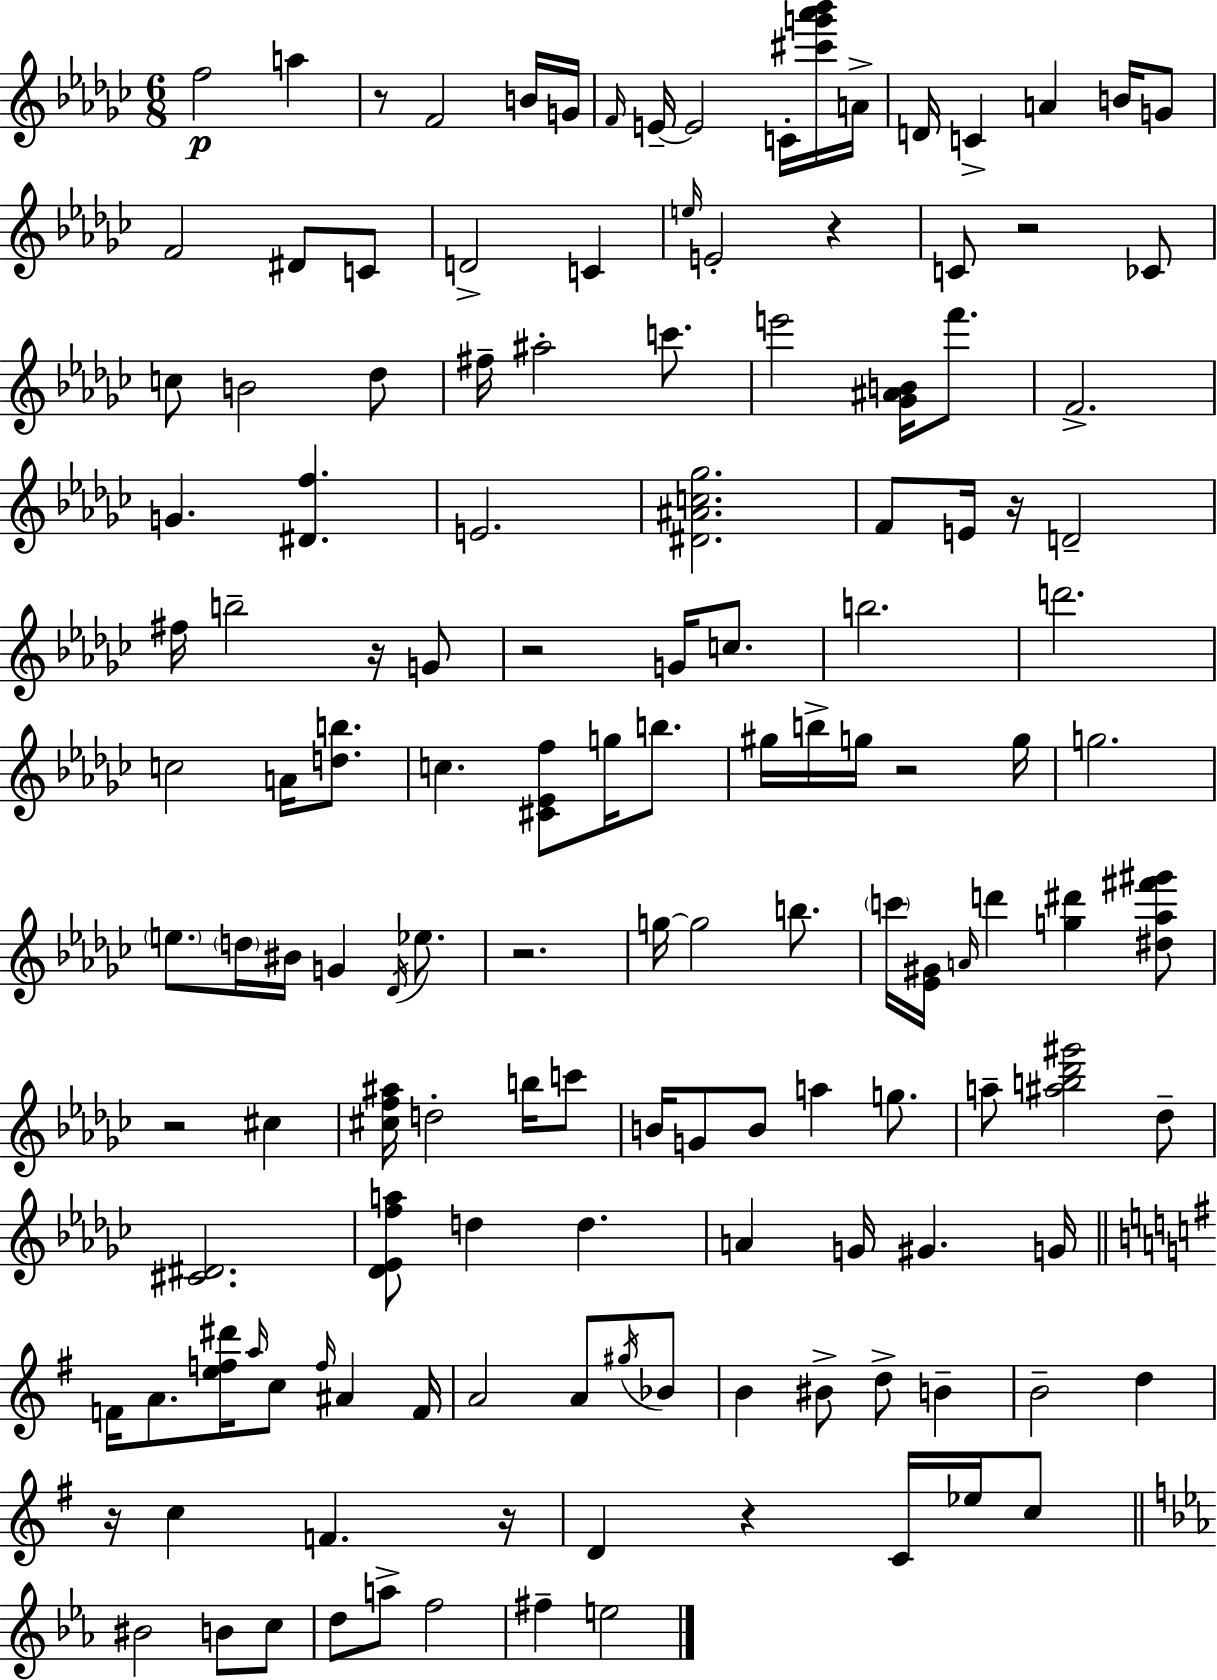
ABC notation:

X:1
T:
M:6/8
L:1/8
K:Ebm
!p!f4 =a2 | z F4 =B/2 =G/2 | {F/2} !tenuto!=E/2- =E4 .=C/2 [^c'=g'a'b']/2 !accent!=A/2 | =D/2 !accent!=C2 =A2 =B/2 =G |
F4 ^D =C | !accent!=D4 =C2 | {=e/2} .=E4 z2 | =C z4 _C |
=c =B4 d | !tenuto!^f/2 .^a4 =c'3/2 | =e'4 [G^A=B]/2 f'3/2 | !accent!F6 |
=G3 [^Df]3 | =E6 | [^D^A=cg]6 | F =E/2 z/2 !tenuto!=D4 |
^f/2 !tenuto!=b4 z/2 =G | z4 =G/2 =c3/2 | =b6 | =d'6 |
=c4 =A/2 [=d=b]3/2 | =c3 [^CEf] =g/2 =b3/2 | ^g/2 !accent!=b/2 =g/2 z4 =g/2 | =g6 |
=e3/2 =d/2 ^B/2 =G2 {/_D/2} _e3/2 | z6 | =g/2- =g4 =b3/2 | =c'/2 [E^G]/2 {=A/2} =d'2 [=g^d']2 [^d_a^f'^g'] |
z4 ^c2 | [^cf^a]/2 .=d4 =b/2 =c' | =B/2 =G =B =a2 =g3/2 | !tenuto!=a [^a=bd'^g']4 !tenuto!d |
[^C^D]6 | [DEf=a] =d2 =d3 | =A2 =G/2 ^G3 =G/2 ||
K:Em
=F/2 A3/2 [e=f^d']/2 {a/2} c {=f/2} ^A2 =F/2 | A4 A {/^g/2} _B | B2 !accent!^B !accent!d !tenuto!=B2 | !tenuto!B4 d2 |
z/2 c2 =F3 z/2 | D2 z2 C/2 _e/2 c ||
K:Eb
^B4 =B c | d !accent!=a f4 | !tenuto!^f2 =e4 |]